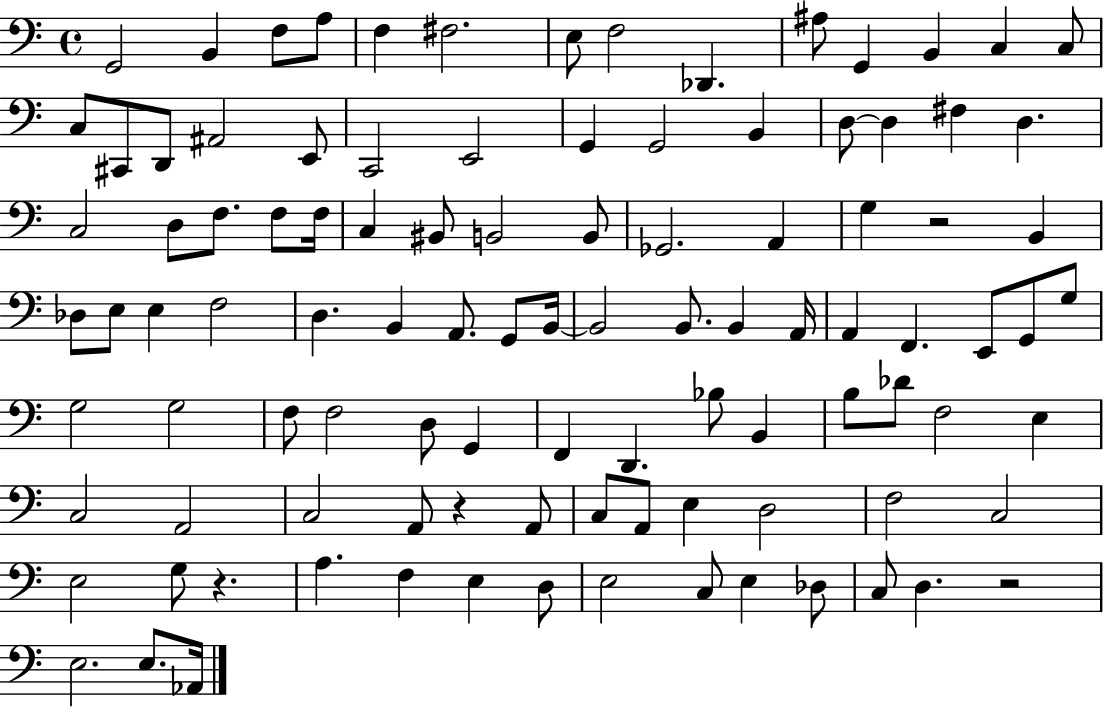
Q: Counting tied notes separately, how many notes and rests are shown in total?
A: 103